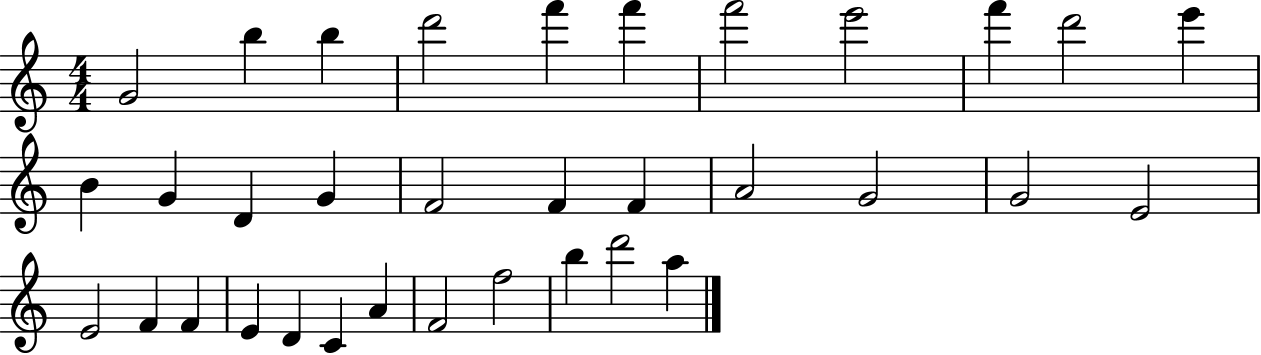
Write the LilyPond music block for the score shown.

{
  \clef treble
  \numericTimeSignature
  \time 4/4
  \key c \major
  g'2 b''4 b''4 | d'''2 f'''4 f'''4 | f'''2 e'''2 | f'''4 d'''2 e'''4 | \break b'4 g'4 d'4 g'4 | f'2 f'4 f'4 | a'2 g'2 | g'2 e'2 | \break e'2 f'4 f'4 | e'4 d'4 c'4 a'4 | f'2 f''2 | b''4 d'''2 a''4 | \break \bar "|."
}